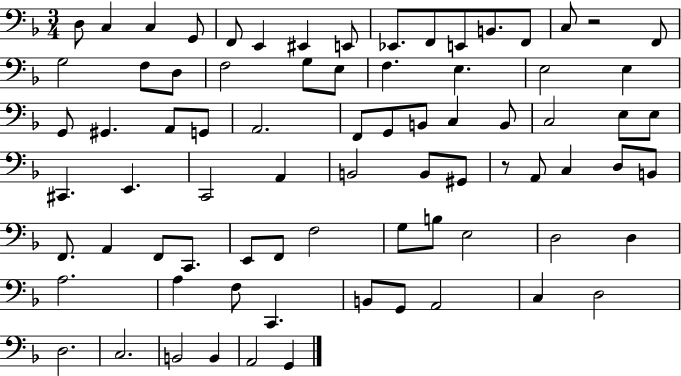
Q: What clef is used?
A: bass